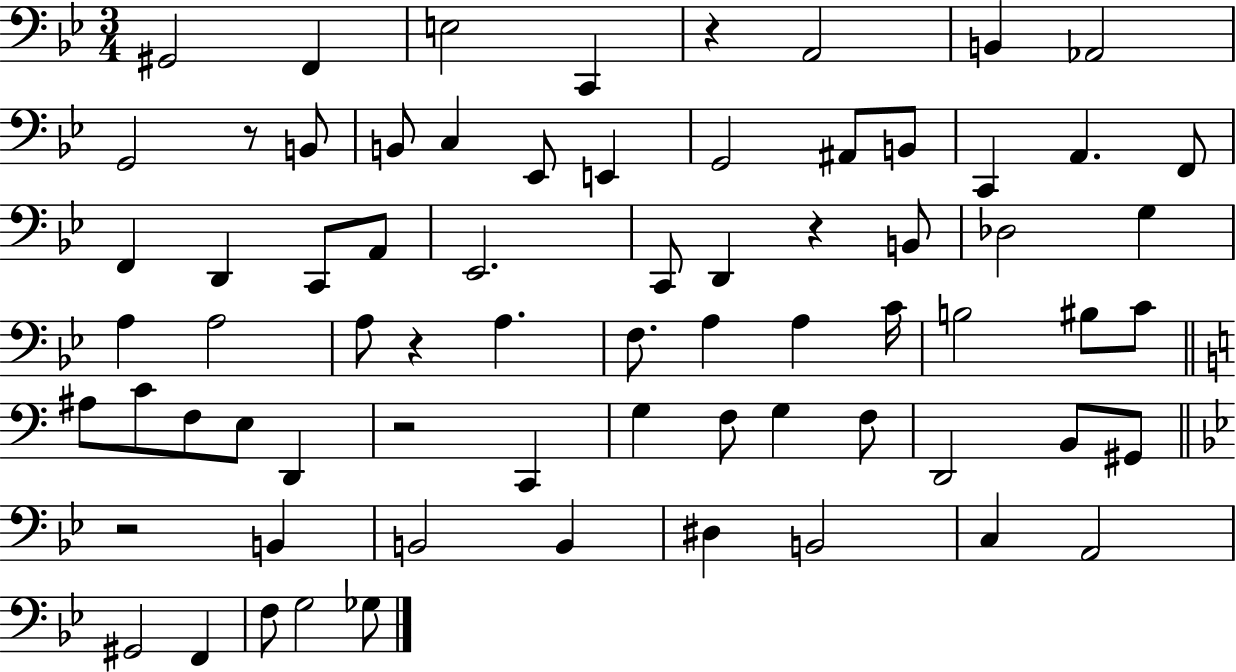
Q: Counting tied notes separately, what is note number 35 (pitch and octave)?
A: A3